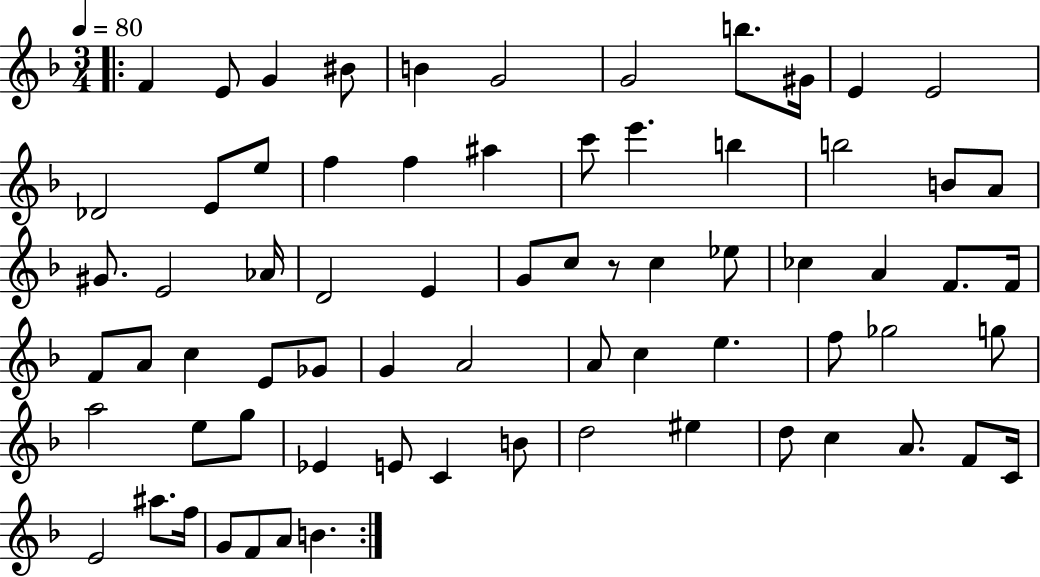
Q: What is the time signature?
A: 3/4